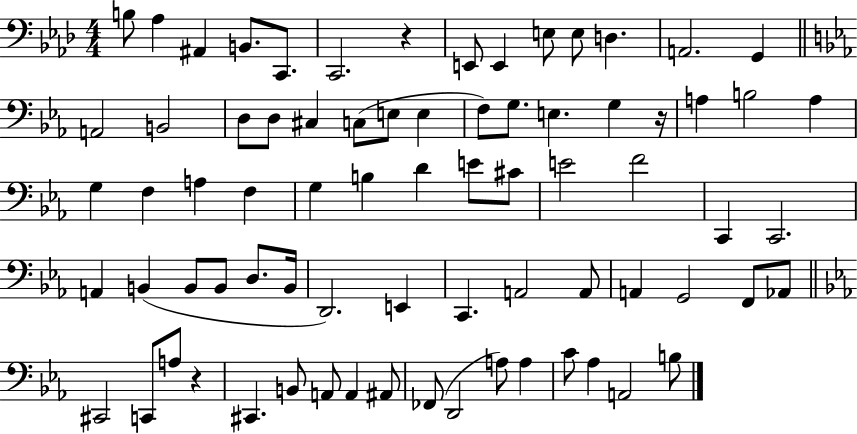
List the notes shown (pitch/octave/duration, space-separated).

B3/e Ab3/q A#2/q B2/e. C2/e. C2/h. R/q E2/e E2/q E3/e E3/e D3/q. A2/h. G2/q A2/h B2/h D3/e D3/e C#3/q C3/e E3/e E3/q F3/e G3/e. E3/q. G3/q R/s A3/q B3/h A3/q G3/q F3/q A3/q F3/q G3/q B3/q D4/q E4/e C#4/e E4/h F4/h C2/q C2/h. A2/q B2/q B2/e B2/e D3/e. B2/s D2/h. E2/q C2/q. A2/h A2/e A2/q G2/h F2/e Ab2/e C#2/h C2/e A3/e R/q C#2/q. B2/e A2/e A2/q A#2/e Fb2/e D2/h A3/e A3/q C4/e Ab3/q A2/h B3/e